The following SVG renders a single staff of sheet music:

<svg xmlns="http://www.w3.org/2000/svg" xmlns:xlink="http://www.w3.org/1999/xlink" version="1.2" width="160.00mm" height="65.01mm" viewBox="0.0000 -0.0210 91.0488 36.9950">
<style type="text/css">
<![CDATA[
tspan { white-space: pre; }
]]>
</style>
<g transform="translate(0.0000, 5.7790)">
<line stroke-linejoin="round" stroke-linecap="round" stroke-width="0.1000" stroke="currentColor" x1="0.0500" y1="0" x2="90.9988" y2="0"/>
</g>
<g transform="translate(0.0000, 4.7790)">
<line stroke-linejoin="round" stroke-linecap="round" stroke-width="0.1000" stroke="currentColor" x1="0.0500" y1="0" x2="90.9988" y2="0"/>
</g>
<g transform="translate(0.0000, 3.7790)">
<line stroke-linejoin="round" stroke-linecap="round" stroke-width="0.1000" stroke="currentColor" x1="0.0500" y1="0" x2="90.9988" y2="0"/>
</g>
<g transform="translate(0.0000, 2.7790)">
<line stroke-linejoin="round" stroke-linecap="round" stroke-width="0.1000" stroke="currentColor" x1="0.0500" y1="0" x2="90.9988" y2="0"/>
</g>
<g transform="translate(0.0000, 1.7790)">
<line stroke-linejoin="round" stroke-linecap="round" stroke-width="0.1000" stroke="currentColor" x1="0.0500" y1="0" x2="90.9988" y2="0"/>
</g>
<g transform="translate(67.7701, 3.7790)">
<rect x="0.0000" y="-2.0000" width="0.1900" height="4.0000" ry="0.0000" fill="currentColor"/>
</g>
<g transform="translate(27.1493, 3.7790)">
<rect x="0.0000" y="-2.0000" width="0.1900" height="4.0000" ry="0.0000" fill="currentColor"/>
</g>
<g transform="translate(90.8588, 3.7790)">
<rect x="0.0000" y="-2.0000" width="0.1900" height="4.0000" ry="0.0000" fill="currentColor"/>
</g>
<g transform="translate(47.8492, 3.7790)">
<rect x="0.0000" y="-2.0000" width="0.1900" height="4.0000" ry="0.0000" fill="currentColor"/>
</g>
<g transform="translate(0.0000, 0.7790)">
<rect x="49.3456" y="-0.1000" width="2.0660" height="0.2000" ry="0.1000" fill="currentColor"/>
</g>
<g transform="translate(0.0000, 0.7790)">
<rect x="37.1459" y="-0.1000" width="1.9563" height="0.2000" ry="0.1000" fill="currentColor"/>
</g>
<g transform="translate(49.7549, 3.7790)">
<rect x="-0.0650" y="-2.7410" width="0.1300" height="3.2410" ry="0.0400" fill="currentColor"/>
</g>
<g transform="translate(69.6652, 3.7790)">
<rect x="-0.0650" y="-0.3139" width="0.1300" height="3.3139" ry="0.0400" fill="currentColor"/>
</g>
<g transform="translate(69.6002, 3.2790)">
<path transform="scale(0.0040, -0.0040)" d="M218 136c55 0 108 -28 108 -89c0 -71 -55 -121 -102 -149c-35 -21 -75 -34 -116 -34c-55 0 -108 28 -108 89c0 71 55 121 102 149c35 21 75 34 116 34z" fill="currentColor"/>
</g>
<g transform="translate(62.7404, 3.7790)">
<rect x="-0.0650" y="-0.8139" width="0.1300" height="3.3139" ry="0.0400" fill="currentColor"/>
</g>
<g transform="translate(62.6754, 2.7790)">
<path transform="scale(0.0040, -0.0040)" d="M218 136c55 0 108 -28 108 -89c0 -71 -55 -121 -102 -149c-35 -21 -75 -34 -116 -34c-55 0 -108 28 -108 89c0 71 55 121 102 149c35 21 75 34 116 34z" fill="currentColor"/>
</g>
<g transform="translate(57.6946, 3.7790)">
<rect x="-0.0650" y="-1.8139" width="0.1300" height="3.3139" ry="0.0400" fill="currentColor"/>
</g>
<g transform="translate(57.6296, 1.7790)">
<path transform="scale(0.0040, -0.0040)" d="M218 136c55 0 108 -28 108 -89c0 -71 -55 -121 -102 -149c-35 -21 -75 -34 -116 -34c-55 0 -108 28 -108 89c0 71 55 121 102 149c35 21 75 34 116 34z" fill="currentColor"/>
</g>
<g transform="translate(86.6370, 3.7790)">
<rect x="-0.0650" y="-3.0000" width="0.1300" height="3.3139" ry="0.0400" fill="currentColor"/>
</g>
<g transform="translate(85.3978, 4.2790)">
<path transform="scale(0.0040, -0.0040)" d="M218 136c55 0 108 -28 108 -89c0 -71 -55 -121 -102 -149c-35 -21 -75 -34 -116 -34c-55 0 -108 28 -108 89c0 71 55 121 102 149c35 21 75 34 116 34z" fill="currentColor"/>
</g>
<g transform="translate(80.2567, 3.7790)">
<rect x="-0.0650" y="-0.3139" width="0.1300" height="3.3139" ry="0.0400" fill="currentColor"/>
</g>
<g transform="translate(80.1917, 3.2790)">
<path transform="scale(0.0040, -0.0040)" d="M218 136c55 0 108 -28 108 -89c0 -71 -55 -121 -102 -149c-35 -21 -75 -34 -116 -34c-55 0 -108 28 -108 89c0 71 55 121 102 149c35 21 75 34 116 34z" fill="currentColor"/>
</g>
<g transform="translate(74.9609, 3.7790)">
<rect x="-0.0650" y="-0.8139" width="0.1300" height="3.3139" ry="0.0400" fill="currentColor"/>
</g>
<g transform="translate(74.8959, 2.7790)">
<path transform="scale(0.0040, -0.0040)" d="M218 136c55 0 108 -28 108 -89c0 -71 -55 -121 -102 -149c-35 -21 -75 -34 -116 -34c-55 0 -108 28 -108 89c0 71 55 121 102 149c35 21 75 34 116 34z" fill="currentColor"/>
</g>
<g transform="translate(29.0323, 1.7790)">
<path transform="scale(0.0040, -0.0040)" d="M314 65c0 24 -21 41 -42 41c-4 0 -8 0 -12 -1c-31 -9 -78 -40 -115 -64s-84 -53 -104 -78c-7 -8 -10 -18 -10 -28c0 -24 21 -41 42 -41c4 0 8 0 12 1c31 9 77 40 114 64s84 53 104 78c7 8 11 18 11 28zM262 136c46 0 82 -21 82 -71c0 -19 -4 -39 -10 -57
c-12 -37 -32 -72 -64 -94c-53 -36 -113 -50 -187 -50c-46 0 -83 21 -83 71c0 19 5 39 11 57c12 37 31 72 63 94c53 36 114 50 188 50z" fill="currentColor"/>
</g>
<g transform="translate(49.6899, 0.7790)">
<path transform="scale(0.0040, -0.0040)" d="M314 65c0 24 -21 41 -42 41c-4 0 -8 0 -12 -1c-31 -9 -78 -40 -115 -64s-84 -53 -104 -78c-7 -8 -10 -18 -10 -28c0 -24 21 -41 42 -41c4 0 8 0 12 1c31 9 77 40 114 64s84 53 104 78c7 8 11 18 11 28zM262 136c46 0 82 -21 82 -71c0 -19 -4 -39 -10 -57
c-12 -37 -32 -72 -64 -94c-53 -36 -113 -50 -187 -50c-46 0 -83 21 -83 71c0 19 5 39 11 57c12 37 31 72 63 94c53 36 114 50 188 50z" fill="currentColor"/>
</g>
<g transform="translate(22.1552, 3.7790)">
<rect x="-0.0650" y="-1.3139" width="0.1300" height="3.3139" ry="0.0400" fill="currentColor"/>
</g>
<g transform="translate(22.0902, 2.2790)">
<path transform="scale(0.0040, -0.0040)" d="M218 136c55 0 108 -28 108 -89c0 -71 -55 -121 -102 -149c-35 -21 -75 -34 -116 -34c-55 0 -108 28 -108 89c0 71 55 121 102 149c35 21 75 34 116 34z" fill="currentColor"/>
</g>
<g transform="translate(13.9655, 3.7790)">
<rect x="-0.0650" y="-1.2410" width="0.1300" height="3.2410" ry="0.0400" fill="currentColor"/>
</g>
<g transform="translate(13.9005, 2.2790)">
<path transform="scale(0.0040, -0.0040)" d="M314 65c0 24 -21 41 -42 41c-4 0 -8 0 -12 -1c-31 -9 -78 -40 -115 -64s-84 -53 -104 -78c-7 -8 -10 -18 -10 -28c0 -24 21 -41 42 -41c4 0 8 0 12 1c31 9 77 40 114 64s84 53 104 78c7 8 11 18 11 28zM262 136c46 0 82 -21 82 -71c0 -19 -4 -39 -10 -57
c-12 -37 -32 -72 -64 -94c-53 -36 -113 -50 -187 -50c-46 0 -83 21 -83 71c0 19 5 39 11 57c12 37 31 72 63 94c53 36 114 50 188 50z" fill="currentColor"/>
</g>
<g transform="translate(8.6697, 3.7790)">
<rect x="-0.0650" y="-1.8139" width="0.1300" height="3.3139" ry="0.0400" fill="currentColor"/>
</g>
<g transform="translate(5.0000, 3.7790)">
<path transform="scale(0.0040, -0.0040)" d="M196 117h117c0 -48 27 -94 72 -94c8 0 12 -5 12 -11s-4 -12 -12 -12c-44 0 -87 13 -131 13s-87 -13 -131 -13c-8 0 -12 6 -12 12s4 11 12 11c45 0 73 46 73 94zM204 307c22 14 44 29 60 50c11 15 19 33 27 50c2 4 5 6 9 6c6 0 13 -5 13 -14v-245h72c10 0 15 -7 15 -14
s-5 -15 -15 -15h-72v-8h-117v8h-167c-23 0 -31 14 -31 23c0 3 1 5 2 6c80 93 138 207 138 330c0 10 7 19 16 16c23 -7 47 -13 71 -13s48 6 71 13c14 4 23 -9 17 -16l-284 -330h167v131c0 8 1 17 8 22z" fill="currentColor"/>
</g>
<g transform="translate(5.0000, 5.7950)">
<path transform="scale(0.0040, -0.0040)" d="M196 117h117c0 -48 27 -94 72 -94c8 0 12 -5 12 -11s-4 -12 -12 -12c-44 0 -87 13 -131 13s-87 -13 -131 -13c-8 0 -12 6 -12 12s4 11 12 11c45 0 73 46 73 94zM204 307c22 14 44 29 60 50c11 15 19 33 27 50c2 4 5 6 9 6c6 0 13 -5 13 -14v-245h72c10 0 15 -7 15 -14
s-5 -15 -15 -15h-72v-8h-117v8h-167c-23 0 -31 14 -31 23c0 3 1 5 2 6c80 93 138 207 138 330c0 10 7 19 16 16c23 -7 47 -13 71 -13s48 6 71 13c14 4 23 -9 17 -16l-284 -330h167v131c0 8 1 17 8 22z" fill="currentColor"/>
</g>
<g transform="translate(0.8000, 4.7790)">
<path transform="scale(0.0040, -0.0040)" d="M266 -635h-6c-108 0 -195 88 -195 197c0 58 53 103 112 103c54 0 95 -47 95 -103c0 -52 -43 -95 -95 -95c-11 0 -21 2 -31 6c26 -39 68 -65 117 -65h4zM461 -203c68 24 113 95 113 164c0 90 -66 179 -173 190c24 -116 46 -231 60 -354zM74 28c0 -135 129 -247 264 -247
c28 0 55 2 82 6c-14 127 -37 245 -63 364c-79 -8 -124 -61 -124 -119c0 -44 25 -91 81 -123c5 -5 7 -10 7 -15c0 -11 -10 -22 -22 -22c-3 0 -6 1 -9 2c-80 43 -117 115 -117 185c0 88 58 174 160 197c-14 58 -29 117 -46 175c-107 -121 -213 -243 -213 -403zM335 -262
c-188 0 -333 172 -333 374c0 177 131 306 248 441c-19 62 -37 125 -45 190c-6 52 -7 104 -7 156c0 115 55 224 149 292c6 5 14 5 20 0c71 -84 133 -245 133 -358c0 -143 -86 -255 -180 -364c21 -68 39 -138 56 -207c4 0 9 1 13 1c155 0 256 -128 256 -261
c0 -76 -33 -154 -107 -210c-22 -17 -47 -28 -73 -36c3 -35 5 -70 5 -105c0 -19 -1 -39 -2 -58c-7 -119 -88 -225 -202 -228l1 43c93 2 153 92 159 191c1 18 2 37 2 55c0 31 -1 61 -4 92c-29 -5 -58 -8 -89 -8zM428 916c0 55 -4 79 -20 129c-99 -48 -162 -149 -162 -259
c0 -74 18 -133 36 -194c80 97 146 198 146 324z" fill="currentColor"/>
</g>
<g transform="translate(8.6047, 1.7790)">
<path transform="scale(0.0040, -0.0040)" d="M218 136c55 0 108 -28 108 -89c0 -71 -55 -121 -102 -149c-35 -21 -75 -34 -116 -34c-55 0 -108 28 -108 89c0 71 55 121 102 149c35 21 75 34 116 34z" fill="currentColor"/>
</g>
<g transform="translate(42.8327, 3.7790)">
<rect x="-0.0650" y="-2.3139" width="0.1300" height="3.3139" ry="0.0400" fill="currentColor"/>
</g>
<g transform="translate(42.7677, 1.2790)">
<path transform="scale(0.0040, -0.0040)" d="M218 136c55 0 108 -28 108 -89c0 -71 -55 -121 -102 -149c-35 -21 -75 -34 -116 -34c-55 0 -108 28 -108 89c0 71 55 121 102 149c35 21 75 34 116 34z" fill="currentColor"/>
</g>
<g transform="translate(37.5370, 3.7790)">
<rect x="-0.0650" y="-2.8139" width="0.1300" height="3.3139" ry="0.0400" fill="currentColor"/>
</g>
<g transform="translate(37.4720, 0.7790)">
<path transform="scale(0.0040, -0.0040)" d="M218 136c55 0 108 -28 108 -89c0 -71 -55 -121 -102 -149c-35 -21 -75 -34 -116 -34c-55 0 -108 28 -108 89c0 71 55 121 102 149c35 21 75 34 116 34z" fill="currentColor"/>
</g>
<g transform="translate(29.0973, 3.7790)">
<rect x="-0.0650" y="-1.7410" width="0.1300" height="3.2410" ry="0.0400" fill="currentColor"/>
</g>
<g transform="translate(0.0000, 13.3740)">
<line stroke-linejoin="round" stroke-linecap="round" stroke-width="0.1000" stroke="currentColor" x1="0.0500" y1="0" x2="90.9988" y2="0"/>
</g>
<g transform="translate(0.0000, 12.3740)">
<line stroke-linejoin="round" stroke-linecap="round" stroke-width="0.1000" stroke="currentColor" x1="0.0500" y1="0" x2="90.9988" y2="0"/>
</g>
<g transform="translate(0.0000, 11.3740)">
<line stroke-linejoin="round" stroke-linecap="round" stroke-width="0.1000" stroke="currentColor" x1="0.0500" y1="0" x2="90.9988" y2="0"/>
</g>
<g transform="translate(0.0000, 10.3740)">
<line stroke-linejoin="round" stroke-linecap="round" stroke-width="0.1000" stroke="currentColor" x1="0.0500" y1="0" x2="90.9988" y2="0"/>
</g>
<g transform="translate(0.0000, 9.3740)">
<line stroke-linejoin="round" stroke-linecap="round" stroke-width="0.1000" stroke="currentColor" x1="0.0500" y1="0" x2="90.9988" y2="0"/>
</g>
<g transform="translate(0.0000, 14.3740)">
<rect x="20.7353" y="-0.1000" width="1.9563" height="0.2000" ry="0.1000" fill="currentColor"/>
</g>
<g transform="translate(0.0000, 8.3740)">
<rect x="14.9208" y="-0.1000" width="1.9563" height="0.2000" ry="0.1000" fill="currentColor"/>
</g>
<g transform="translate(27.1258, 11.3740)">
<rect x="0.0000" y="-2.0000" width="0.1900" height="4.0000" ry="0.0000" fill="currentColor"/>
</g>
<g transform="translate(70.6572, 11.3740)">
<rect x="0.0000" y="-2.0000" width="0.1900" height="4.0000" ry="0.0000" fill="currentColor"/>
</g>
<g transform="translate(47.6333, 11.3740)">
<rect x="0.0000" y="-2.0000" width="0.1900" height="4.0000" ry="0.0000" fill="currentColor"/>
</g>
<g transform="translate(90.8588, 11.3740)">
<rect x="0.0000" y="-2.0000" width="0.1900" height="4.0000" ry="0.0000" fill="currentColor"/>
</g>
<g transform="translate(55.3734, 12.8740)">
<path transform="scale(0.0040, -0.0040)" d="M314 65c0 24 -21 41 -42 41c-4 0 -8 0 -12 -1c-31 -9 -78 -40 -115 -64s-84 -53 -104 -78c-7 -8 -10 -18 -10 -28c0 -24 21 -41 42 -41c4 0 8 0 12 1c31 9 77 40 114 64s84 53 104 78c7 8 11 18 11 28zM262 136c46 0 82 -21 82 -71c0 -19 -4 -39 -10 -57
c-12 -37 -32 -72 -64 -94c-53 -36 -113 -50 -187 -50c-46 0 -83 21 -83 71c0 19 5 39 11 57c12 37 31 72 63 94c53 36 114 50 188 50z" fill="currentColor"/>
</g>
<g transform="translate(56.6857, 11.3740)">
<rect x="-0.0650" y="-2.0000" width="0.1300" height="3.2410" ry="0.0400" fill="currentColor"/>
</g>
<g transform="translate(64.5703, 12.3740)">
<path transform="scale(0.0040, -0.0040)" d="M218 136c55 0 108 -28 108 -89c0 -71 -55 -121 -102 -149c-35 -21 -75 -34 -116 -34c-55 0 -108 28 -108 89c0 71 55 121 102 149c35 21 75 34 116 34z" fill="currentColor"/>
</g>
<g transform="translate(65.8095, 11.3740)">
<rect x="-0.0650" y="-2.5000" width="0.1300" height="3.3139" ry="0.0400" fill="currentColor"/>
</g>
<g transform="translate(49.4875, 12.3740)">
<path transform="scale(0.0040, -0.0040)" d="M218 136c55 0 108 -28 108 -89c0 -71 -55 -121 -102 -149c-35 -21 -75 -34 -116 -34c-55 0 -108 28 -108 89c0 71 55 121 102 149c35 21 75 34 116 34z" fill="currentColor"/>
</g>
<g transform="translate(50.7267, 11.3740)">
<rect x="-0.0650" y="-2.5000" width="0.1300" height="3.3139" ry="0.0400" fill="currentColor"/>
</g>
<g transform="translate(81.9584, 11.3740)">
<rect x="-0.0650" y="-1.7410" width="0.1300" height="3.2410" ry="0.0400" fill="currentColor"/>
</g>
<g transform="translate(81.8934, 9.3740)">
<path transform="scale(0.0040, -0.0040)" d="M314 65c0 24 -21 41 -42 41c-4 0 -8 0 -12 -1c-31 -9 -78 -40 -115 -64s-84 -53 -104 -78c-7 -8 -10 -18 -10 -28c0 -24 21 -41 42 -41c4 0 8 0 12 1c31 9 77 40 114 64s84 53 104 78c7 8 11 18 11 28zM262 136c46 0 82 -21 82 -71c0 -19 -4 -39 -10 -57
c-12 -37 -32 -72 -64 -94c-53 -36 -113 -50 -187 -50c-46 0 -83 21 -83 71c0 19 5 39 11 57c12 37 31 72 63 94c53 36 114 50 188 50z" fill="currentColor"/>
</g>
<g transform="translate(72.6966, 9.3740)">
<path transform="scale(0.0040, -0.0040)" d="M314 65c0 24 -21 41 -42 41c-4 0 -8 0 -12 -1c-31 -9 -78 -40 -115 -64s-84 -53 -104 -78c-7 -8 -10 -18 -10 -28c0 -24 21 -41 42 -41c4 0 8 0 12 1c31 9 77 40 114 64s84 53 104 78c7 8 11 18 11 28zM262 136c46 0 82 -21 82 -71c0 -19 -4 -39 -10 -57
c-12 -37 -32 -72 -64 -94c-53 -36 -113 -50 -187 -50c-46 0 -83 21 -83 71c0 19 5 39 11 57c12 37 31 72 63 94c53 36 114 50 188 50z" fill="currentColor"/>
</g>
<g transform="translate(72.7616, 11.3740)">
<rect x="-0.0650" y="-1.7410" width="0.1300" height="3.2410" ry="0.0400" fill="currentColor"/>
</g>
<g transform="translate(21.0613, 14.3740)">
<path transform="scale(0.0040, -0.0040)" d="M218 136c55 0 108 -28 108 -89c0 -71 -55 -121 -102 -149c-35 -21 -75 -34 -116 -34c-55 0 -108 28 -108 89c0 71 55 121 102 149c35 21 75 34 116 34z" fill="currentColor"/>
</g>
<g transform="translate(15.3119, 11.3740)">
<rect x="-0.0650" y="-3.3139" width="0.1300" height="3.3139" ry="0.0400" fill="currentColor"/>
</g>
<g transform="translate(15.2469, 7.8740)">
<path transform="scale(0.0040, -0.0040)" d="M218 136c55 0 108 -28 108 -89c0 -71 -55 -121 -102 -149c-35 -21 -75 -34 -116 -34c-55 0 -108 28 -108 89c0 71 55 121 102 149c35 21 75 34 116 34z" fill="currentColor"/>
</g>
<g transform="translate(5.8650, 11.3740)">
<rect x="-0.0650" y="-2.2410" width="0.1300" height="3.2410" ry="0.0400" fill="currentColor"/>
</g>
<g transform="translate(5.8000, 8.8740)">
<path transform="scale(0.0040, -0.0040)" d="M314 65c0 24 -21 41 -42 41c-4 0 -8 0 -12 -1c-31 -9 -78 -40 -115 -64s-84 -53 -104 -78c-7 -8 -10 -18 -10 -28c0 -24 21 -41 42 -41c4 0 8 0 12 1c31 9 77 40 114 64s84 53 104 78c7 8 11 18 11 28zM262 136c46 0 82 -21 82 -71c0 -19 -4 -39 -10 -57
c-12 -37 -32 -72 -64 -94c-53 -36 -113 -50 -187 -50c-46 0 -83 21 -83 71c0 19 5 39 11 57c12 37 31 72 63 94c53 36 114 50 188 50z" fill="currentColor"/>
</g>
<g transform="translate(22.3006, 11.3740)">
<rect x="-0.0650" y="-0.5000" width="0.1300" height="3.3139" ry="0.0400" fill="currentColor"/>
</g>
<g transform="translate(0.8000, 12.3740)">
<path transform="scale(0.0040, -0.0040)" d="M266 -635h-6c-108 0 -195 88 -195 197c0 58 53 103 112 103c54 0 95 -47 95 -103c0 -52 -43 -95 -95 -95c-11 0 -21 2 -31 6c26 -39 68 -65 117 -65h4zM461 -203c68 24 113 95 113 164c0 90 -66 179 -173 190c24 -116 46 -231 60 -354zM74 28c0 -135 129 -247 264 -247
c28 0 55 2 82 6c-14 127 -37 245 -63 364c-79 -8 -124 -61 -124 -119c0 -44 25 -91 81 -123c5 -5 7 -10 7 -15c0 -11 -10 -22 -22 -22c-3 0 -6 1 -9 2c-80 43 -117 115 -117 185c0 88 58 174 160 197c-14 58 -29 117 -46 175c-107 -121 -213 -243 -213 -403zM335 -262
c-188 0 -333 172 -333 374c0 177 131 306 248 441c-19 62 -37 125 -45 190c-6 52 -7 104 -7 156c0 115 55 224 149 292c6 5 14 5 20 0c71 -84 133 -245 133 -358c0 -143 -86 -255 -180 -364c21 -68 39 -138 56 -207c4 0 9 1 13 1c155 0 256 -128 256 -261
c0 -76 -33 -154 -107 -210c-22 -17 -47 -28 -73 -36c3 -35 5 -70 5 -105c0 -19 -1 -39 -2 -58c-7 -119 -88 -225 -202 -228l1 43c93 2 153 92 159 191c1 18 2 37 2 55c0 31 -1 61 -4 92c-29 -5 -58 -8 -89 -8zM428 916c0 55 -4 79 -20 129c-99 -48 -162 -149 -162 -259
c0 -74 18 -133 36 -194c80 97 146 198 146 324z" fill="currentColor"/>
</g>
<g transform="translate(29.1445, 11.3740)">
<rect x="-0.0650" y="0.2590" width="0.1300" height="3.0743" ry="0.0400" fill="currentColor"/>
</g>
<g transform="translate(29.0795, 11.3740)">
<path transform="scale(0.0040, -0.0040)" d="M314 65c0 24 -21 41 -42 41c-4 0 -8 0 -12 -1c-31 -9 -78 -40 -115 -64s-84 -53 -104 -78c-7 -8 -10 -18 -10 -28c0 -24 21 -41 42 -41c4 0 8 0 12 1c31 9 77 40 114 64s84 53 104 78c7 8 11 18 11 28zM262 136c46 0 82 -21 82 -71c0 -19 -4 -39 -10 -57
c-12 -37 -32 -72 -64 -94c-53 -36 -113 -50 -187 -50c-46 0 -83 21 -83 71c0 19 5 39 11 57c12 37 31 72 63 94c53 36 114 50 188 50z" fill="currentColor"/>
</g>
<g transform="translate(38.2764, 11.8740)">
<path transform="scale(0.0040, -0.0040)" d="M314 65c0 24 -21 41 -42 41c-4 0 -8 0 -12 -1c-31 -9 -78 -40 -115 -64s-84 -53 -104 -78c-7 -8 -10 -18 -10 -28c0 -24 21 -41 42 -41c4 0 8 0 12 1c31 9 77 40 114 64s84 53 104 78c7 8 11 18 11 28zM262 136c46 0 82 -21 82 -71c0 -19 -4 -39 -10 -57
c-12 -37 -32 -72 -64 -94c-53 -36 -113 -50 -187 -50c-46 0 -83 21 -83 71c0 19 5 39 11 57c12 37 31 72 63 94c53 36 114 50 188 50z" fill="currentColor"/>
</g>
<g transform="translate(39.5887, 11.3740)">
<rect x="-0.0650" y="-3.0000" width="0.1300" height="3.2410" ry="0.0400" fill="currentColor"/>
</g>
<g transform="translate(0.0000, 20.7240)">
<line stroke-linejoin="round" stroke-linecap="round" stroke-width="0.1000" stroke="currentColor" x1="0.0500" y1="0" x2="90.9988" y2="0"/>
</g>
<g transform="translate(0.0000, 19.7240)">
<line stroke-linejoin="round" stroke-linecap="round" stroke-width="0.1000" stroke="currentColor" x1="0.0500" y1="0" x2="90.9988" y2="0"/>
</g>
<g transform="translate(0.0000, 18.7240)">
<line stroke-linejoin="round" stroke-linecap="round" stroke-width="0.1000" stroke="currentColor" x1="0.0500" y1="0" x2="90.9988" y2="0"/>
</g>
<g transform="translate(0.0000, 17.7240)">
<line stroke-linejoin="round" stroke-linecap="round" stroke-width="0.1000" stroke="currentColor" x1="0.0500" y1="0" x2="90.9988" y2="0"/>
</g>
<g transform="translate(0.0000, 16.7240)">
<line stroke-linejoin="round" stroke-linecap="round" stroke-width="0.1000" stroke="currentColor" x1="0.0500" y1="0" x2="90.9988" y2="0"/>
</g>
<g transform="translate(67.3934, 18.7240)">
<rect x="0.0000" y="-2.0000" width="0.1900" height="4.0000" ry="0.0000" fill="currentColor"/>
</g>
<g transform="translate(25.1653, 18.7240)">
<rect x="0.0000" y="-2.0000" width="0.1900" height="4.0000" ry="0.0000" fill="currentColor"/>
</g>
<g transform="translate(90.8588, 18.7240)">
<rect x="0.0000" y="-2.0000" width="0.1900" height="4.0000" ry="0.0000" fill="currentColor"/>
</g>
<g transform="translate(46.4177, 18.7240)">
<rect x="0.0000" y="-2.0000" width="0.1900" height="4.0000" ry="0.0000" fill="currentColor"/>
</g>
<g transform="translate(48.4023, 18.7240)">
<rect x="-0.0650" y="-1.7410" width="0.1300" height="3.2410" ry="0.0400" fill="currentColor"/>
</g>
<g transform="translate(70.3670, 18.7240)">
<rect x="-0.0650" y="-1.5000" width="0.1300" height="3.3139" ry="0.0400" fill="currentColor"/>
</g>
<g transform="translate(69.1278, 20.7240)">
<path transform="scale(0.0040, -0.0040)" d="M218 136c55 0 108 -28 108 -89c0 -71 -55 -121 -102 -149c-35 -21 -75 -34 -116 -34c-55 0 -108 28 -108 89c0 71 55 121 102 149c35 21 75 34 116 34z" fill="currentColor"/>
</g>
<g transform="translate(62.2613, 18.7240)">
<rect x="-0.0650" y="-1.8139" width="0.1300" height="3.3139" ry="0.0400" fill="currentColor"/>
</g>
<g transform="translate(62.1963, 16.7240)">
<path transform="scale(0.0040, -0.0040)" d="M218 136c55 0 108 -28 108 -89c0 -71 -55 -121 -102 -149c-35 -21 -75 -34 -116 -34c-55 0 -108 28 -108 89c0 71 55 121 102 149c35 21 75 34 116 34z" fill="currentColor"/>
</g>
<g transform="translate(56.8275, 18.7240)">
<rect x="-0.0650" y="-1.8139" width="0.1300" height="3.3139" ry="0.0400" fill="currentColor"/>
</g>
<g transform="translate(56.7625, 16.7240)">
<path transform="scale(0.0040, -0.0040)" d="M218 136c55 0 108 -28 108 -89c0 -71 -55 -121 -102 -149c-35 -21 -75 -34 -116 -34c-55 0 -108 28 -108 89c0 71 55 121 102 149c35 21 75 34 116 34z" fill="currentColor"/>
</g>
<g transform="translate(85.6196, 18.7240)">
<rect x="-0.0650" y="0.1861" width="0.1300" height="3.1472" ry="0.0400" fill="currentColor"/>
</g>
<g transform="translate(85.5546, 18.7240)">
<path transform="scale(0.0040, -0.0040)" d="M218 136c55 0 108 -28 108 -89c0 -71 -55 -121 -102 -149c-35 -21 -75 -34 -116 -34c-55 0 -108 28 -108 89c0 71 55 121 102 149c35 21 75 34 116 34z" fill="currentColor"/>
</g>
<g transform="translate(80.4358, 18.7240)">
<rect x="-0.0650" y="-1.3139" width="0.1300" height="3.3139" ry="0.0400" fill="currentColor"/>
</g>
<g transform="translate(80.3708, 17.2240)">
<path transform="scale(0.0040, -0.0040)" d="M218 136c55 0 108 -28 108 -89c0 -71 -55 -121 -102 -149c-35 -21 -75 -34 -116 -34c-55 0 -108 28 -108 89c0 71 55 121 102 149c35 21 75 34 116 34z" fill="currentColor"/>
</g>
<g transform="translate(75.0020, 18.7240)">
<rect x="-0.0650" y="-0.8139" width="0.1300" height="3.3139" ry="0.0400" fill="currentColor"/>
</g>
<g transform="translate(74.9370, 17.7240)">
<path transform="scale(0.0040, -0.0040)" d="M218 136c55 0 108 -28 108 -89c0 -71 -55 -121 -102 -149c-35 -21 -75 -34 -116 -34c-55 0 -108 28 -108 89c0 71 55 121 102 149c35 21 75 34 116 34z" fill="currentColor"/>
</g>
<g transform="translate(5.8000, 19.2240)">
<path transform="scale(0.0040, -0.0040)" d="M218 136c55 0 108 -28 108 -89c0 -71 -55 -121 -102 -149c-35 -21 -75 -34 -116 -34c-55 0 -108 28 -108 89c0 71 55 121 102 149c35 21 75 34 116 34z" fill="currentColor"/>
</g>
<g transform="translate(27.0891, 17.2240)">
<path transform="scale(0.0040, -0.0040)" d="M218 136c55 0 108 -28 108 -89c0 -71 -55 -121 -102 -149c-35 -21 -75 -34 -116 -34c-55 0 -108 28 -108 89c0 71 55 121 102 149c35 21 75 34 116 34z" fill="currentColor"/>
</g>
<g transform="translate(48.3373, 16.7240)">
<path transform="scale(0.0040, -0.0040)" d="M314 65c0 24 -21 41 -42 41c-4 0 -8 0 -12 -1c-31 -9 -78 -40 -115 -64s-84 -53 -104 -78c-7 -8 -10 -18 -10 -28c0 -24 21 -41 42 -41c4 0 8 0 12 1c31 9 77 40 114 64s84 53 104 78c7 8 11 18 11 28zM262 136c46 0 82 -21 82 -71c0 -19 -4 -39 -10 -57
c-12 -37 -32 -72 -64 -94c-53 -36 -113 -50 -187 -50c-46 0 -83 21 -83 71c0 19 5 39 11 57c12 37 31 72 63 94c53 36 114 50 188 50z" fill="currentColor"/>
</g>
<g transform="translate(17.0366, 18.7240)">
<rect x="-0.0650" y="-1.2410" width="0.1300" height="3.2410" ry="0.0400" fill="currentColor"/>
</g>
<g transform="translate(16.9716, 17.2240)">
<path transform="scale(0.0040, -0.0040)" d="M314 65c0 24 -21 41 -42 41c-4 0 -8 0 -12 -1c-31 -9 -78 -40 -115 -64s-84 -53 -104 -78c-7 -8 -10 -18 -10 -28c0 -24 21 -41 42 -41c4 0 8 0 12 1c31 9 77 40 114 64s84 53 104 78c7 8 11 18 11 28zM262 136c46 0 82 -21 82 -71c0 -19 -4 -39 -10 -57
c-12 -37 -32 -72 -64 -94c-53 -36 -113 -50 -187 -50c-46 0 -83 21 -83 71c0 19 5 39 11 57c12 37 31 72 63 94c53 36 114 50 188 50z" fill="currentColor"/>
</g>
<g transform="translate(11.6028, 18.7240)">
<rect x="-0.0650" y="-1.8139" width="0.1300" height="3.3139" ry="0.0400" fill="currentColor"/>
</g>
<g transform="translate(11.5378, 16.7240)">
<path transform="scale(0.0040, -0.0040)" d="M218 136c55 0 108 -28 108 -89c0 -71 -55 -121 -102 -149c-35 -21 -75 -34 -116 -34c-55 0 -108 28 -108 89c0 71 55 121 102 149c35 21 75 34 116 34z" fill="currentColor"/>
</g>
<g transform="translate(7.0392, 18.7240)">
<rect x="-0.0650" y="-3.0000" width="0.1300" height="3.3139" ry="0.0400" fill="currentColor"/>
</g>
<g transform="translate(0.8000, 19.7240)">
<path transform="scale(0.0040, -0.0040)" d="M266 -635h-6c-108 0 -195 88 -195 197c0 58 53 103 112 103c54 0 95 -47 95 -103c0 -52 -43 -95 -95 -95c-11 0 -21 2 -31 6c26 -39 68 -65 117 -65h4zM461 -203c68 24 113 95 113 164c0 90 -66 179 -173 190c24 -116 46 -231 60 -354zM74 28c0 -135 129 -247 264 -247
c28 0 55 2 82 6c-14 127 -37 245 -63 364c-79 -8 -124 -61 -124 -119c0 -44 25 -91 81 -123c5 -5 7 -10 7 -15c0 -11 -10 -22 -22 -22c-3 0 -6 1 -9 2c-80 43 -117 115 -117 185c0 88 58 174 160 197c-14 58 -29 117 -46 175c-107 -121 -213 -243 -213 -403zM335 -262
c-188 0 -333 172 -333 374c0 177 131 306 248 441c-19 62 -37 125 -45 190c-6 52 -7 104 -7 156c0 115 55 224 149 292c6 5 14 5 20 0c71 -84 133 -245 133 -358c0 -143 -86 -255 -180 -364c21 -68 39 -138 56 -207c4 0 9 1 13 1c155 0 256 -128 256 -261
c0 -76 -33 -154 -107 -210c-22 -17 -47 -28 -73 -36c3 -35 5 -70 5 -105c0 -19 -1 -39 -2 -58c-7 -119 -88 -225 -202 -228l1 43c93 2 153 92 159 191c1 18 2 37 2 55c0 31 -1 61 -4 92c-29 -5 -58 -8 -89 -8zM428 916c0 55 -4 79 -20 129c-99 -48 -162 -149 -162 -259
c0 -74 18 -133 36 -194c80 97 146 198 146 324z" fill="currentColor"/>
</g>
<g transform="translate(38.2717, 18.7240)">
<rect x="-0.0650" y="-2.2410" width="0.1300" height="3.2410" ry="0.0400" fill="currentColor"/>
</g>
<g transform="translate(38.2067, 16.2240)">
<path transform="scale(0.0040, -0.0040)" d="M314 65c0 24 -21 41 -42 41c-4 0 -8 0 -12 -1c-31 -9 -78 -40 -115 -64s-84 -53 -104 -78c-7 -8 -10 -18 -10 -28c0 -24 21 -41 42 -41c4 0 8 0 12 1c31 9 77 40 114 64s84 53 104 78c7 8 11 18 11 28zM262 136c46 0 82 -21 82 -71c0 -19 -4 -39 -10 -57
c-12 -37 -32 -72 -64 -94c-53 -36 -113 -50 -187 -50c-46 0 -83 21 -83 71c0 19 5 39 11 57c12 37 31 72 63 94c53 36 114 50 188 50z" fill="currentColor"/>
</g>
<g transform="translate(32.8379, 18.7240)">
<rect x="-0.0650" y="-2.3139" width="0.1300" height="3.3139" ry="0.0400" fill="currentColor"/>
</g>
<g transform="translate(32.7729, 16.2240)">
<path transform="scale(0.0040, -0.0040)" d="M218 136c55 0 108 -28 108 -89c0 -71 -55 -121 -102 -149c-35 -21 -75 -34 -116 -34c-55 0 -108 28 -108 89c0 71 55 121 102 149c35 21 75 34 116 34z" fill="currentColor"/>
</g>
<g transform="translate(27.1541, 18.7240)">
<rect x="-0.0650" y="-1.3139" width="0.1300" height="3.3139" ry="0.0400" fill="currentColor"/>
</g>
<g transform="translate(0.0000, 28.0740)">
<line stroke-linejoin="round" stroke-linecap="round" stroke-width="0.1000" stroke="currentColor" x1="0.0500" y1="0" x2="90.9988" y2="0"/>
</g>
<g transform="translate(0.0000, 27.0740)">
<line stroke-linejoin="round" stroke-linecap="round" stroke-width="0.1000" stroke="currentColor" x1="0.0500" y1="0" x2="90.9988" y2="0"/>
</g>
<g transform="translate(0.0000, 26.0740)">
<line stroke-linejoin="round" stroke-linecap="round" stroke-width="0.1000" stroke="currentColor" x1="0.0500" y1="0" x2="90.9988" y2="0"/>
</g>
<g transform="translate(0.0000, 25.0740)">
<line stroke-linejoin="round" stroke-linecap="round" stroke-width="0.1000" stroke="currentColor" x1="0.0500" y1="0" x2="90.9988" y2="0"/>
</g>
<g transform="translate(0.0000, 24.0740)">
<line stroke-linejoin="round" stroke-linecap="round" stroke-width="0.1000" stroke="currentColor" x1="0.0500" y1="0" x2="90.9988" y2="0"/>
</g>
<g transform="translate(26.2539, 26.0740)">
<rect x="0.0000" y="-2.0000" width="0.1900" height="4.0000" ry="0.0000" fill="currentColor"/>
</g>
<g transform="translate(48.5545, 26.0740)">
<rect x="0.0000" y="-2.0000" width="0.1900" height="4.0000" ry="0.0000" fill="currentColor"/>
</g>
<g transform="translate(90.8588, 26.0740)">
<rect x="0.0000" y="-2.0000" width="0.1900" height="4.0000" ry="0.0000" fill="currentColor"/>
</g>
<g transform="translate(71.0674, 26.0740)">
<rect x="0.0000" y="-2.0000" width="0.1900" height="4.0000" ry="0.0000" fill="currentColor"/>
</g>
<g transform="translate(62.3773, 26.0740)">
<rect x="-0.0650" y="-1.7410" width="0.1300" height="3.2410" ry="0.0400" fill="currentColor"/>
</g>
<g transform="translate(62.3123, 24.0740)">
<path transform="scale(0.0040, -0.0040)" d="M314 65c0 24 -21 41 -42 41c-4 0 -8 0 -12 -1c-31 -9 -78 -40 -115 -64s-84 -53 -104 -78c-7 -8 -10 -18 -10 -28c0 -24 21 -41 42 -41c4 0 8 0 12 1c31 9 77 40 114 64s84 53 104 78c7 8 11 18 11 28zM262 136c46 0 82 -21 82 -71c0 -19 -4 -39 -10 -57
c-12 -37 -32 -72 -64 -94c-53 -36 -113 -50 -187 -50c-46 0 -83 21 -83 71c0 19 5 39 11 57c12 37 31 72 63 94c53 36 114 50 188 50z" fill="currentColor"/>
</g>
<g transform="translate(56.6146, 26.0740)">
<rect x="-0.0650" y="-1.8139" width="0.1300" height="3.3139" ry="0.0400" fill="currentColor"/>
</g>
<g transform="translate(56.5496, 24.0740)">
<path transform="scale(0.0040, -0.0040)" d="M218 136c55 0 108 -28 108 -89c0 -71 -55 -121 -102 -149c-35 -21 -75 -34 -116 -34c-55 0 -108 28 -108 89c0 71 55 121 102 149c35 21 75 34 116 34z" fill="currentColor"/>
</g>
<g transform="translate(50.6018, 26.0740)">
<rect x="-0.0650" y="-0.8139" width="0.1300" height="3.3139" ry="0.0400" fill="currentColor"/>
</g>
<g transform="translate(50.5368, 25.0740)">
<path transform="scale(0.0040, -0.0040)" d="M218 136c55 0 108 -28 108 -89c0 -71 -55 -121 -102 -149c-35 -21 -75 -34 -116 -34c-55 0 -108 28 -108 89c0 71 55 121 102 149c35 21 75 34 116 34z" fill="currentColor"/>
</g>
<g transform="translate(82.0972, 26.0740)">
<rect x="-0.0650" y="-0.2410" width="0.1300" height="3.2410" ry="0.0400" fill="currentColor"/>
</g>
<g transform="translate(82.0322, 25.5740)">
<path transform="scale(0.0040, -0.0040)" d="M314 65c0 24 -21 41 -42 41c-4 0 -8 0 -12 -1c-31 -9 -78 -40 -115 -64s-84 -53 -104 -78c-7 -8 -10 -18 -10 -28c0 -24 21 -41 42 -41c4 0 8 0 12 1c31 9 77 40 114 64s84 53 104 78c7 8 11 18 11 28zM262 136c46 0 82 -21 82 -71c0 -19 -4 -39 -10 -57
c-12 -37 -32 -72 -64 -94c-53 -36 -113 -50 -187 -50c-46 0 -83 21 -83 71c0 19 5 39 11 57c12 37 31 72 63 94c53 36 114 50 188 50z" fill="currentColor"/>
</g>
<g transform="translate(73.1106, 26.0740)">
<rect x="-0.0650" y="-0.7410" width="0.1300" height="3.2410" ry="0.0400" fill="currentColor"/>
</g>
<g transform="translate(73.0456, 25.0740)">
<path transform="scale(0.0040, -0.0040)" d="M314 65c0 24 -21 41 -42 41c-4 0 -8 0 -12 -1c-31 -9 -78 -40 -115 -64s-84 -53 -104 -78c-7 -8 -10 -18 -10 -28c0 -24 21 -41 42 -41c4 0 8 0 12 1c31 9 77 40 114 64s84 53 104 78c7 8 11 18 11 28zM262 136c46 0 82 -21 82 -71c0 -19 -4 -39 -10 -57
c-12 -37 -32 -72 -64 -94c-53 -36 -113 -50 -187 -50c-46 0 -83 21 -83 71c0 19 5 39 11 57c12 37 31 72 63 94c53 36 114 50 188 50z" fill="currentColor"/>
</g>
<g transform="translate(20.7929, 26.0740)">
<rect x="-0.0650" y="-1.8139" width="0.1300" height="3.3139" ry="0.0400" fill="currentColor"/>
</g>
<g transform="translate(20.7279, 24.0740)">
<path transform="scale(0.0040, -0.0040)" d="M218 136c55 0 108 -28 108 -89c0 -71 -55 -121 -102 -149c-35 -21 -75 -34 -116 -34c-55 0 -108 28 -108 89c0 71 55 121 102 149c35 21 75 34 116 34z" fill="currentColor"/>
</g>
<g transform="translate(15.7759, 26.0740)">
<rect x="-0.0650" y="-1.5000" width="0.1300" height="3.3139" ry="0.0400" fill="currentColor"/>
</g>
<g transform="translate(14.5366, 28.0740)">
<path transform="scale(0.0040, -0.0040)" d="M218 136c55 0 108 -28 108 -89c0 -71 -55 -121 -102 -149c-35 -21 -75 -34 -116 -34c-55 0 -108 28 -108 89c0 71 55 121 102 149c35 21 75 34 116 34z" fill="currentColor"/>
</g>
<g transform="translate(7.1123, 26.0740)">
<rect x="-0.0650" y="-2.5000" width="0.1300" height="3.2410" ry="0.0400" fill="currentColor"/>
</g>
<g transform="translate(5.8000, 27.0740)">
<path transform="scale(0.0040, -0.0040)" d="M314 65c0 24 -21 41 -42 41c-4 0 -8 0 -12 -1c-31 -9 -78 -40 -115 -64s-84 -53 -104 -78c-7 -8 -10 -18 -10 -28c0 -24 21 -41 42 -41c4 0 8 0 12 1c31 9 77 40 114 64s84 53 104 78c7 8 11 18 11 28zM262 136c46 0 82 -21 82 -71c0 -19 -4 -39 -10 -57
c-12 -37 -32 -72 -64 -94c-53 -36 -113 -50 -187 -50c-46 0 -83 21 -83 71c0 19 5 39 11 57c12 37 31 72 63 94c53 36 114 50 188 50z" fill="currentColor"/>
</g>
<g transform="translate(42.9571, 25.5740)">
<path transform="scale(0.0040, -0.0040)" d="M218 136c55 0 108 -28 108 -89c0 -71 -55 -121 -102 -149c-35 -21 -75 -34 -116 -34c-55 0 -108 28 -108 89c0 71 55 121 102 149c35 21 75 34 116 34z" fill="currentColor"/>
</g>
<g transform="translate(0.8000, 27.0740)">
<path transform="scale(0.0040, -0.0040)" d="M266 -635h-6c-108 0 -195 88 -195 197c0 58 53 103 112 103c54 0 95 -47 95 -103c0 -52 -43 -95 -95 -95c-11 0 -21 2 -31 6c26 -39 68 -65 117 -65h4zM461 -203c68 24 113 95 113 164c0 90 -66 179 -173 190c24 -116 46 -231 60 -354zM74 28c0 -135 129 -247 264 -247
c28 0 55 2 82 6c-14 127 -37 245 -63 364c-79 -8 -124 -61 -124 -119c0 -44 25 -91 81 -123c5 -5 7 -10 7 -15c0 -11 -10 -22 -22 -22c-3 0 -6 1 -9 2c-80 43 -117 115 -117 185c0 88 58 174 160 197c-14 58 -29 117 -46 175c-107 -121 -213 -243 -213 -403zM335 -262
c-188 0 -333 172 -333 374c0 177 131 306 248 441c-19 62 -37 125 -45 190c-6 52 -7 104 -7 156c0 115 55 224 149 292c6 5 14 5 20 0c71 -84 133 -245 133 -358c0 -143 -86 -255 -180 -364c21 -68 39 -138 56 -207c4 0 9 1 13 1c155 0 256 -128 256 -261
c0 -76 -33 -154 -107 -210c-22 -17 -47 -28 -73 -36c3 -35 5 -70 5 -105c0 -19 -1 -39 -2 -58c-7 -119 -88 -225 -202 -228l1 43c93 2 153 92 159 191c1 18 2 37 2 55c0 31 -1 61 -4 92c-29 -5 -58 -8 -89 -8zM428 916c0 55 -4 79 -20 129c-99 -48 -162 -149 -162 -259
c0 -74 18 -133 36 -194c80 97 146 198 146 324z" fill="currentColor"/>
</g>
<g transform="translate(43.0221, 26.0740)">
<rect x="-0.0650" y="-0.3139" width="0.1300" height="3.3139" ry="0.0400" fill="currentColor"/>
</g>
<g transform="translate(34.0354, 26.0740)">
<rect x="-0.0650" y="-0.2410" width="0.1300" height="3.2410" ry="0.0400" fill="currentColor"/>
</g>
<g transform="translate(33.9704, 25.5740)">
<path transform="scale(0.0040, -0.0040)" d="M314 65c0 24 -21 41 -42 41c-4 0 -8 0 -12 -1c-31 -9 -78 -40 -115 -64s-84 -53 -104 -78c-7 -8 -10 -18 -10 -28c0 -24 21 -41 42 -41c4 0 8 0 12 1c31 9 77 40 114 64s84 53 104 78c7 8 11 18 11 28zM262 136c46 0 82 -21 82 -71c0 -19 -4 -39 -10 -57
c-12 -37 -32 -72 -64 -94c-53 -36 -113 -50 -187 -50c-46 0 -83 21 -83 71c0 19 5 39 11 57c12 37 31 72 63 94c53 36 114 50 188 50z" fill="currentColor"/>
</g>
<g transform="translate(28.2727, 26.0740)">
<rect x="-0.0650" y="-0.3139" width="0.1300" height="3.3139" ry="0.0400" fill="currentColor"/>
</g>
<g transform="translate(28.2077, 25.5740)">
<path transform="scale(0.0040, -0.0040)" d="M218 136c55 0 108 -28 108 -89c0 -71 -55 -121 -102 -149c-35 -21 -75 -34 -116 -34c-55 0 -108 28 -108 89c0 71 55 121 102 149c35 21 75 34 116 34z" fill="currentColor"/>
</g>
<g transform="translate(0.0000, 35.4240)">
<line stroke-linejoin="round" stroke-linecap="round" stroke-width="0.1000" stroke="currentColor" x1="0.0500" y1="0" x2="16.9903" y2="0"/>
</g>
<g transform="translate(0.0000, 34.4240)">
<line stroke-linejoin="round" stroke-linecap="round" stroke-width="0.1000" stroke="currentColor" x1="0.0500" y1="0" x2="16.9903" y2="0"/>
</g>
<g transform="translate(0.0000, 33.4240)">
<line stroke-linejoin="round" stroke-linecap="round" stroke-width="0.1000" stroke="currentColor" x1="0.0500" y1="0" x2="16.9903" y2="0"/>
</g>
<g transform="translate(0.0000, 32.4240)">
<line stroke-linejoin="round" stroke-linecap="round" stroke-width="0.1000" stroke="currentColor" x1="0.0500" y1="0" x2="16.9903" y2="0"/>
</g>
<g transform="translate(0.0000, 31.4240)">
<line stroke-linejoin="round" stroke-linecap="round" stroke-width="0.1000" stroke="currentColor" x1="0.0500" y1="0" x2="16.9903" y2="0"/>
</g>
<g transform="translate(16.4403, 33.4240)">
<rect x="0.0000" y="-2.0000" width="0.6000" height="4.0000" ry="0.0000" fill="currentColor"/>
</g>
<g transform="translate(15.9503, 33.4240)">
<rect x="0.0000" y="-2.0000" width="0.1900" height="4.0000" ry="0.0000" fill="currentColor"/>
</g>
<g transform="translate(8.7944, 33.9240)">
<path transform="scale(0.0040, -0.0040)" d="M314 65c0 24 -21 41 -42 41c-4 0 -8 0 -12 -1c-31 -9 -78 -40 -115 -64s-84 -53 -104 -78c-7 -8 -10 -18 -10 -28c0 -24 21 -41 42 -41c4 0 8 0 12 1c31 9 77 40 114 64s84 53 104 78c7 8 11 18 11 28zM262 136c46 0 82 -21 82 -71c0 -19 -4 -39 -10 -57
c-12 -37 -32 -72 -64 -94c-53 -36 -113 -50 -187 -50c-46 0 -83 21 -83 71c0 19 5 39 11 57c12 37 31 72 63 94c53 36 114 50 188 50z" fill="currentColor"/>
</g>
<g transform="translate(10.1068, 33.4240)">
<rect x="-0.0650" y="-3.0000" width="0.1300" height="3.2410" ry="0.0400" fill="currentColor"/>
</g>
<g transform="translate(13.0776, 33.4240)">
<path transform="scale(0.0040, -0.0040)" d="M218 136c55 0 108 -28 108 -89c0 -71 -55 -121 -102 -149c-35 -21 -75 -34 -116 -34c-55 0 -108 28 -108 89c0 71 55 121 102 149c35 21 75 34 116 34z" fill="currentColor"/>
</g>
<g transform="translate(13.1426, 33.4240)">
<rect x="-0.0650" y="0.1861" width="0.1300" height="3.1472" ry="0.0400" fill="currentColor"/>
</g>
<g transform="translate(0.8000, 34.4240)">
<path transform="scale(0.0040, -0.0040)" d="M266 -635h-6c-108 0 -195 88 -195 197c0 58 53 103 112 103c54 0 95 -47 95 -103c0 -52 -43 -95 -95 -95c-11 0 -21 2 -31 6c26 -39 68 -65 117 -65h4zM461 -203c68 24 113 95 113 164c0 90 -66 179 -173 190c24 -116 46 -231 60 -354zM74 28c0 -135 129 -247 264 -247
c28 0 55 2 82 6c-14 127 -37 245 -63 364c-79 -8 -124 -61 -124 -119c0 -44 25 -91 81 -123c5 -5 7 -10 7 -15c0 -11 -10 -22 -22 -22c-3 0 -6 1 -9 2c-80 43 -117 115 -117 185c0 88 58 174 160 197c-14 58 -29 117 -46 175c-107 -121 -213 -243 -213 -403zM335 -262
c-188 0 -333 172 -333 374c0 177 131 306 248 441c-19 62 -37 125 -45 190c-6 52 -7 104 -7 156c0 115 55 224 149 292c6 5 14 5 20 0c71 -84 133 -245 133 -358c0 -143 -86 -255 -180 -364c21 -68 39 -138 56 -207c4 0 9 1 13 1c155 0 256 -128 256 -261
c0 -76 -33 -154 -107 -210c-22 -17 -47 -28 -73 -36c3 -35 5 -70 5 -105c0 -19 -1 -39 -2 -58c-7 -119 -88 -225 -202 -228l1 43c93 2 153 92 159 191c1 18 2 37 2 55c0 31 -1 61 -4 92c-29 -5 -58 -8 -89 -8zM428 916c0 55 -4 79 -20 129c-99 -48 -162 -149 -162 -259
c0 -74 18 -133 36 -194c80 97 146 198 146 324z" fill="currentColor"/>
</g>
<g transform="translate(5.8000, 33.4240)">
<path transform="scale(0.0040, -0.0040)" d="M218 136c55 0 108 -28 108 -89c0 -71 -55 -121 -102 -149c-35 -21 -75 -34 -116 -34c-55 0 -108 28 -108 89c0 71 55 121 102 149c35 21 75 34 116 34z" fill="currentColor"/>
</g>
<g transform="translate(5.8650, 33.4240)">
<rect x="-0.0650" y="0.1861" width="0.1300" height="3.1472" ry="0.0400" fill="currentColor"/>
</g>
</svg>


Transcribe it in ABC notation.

X:1
T:
M:4/4
L:1/8
K:C
f2 e4 e2 | f4 a2 g2 | a4 f2 d2 | c2 d2 c2 A2 |
g4 b2 C2 | B4 A4 | G2 F4 G2 | f4 f4 |
A2 f2 e4 | e2 g2 g4 | f4 f2 f2 | E2 d2 e2 B2 |
G4 E2 f2 | c2 c4 c2 | d2 f2 f4 | d4 c4 |
B2 A4 B2 |]